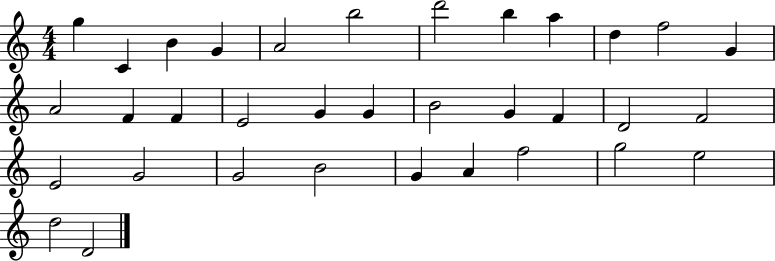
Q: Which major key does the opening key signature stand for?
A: C major